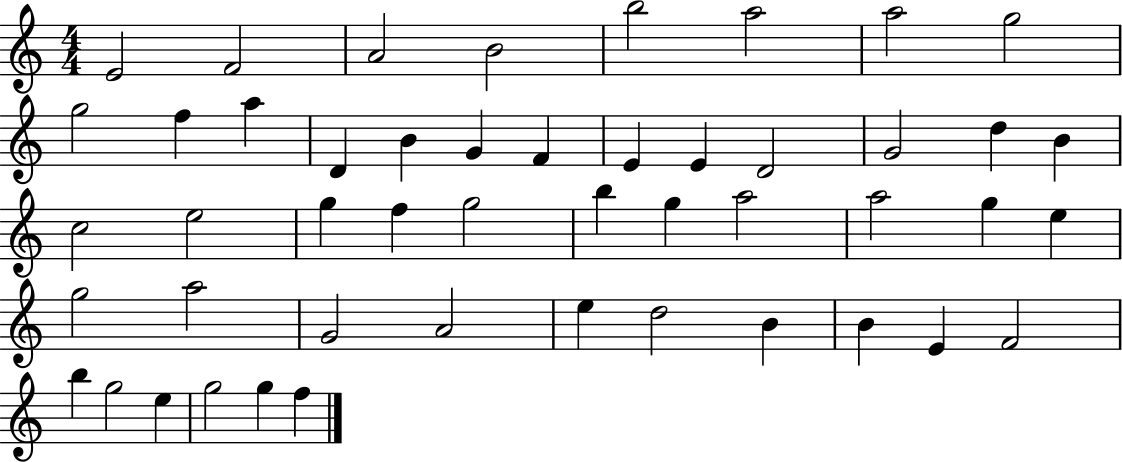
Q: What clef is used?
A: treble